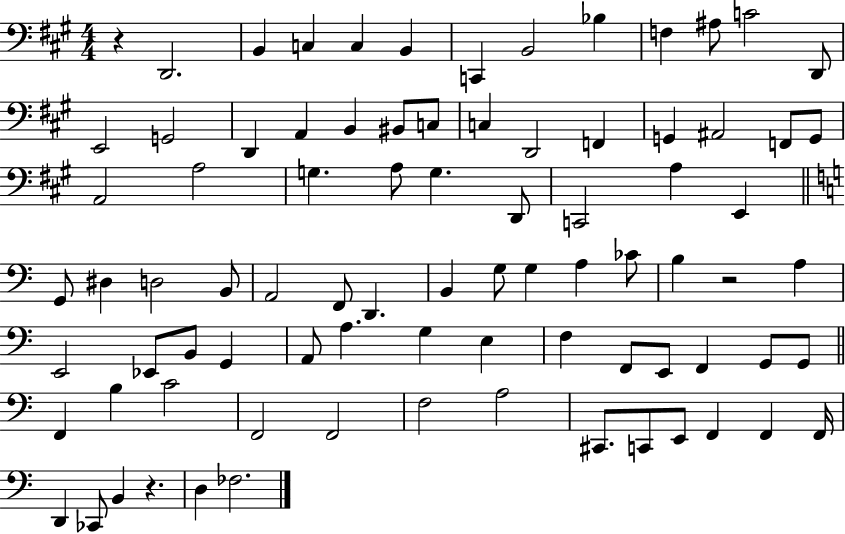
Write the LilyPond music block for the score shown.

{
  \clef bass
  \numericTimeSignature
  \time 4/4
  \key a \major
  r4 d,2. | b,4 c4 c4 b,4 | c,4 b,2 bes4 | f4 ais8 c'2 d,8 | \break e,2 g,2 | d,4 a,4 b,4 bis,8 c8 | c4 d,2 f,4 | g,4 ais,2 f,8 g,8 | \break a,2 a2 | g4. a8 g4. d,8 | c,2 a4 e,4 | \bar "||" \break \key c \major g,8 dis4 d2 b,8 | a,2 f,8 d,4. | b,4 g8 g4 a4 ces'8 | b4 r2 a4 | \break e,2 ees,8 b,8 g,4 | a,8 a4. g4 e4 | f4 f,8 e,8 f,4 g,8 g,8 | \bar "||" \break \key c \major f,4 b4 c'2 | f,2 f,2 | f2 a2 | cis,8. c,8 e,8 f,4 f,4 f,16 | \break d,4 ces,8 b,4 r4. | d4 fes2. | \bar "|."
}